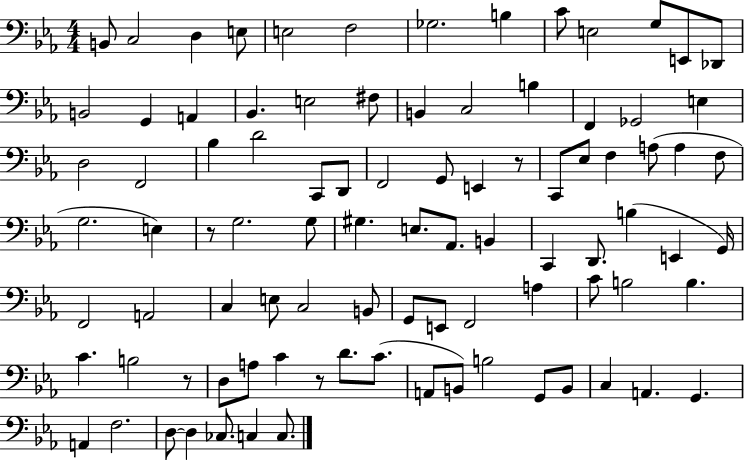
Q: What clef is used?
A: bass